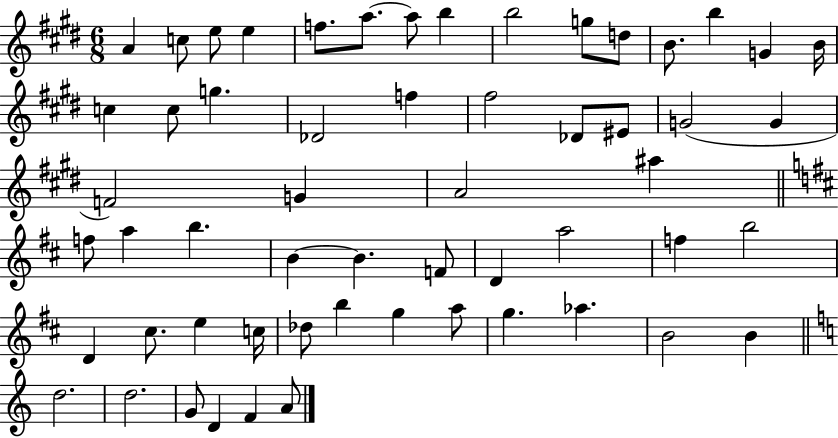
X:1
T:
M:6/8
L:1/8
K:E
A2 =c e e2 | =f3/2 a3/2- a b2 | b4 =g =d | B3/2 b2 =G2 B/2 |
=c2 =c =g3 | _D4 =f2 | f4 _D ^E | (=G4 =G2 |
=F4) =G2 | A4 ^a2 ||
K:D
=f a2 b3 | B2- B3 =F | D2 a4 | =f2 b4 |
D2 c3/2 e2 =c/2 | _d b2 g2 a | g3 _a3 | B4 B2 ||
K:C
d6 | d6 | G D2 F2 A |]